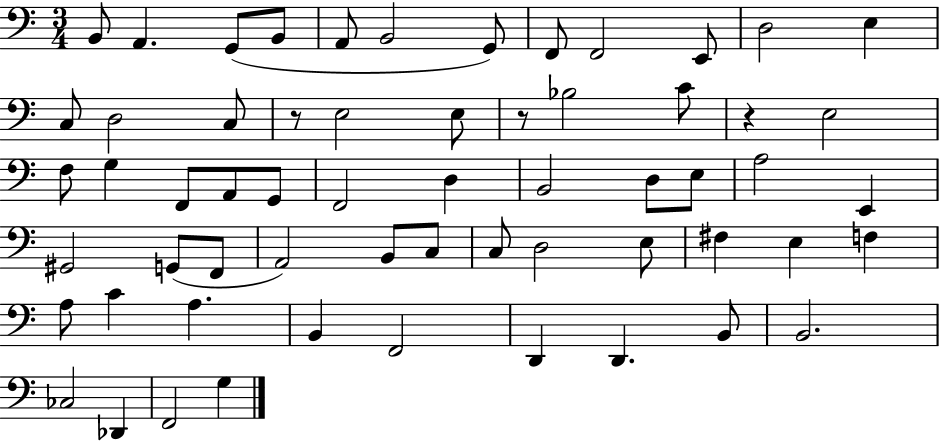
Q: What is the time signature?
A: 3/4